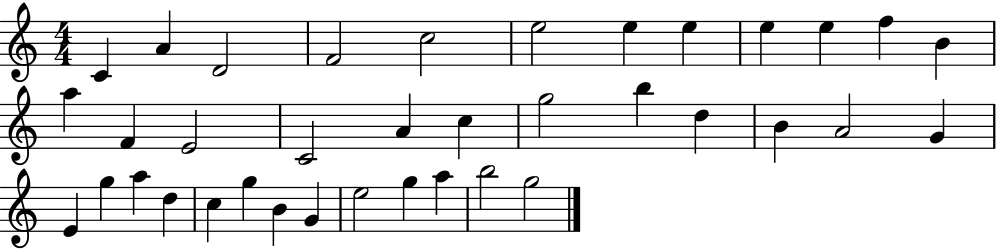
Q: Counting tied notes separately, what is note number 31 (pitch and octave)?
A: B4